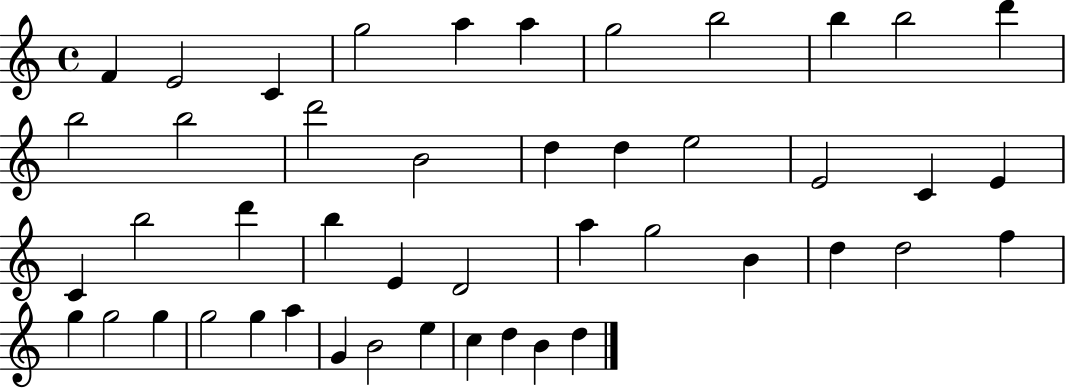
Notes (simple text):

F4/q E4/h C4/q G5/h A5/q A5/q G5/h B5/h B5/q B5/h D6/q B5/h B5/h D6/h B4/h D5/q D5/q E5/h E4/h C4/q E4/q C4/q B5/h D6/q B5/q E4/q D4/h A5/q G5/h B4/q D5/q D5/h F5/q G5/q G5/h G5/q G5/h G5/q A5/q G4/q B4/h E5/q C5/q D5/q B4/q D5/q